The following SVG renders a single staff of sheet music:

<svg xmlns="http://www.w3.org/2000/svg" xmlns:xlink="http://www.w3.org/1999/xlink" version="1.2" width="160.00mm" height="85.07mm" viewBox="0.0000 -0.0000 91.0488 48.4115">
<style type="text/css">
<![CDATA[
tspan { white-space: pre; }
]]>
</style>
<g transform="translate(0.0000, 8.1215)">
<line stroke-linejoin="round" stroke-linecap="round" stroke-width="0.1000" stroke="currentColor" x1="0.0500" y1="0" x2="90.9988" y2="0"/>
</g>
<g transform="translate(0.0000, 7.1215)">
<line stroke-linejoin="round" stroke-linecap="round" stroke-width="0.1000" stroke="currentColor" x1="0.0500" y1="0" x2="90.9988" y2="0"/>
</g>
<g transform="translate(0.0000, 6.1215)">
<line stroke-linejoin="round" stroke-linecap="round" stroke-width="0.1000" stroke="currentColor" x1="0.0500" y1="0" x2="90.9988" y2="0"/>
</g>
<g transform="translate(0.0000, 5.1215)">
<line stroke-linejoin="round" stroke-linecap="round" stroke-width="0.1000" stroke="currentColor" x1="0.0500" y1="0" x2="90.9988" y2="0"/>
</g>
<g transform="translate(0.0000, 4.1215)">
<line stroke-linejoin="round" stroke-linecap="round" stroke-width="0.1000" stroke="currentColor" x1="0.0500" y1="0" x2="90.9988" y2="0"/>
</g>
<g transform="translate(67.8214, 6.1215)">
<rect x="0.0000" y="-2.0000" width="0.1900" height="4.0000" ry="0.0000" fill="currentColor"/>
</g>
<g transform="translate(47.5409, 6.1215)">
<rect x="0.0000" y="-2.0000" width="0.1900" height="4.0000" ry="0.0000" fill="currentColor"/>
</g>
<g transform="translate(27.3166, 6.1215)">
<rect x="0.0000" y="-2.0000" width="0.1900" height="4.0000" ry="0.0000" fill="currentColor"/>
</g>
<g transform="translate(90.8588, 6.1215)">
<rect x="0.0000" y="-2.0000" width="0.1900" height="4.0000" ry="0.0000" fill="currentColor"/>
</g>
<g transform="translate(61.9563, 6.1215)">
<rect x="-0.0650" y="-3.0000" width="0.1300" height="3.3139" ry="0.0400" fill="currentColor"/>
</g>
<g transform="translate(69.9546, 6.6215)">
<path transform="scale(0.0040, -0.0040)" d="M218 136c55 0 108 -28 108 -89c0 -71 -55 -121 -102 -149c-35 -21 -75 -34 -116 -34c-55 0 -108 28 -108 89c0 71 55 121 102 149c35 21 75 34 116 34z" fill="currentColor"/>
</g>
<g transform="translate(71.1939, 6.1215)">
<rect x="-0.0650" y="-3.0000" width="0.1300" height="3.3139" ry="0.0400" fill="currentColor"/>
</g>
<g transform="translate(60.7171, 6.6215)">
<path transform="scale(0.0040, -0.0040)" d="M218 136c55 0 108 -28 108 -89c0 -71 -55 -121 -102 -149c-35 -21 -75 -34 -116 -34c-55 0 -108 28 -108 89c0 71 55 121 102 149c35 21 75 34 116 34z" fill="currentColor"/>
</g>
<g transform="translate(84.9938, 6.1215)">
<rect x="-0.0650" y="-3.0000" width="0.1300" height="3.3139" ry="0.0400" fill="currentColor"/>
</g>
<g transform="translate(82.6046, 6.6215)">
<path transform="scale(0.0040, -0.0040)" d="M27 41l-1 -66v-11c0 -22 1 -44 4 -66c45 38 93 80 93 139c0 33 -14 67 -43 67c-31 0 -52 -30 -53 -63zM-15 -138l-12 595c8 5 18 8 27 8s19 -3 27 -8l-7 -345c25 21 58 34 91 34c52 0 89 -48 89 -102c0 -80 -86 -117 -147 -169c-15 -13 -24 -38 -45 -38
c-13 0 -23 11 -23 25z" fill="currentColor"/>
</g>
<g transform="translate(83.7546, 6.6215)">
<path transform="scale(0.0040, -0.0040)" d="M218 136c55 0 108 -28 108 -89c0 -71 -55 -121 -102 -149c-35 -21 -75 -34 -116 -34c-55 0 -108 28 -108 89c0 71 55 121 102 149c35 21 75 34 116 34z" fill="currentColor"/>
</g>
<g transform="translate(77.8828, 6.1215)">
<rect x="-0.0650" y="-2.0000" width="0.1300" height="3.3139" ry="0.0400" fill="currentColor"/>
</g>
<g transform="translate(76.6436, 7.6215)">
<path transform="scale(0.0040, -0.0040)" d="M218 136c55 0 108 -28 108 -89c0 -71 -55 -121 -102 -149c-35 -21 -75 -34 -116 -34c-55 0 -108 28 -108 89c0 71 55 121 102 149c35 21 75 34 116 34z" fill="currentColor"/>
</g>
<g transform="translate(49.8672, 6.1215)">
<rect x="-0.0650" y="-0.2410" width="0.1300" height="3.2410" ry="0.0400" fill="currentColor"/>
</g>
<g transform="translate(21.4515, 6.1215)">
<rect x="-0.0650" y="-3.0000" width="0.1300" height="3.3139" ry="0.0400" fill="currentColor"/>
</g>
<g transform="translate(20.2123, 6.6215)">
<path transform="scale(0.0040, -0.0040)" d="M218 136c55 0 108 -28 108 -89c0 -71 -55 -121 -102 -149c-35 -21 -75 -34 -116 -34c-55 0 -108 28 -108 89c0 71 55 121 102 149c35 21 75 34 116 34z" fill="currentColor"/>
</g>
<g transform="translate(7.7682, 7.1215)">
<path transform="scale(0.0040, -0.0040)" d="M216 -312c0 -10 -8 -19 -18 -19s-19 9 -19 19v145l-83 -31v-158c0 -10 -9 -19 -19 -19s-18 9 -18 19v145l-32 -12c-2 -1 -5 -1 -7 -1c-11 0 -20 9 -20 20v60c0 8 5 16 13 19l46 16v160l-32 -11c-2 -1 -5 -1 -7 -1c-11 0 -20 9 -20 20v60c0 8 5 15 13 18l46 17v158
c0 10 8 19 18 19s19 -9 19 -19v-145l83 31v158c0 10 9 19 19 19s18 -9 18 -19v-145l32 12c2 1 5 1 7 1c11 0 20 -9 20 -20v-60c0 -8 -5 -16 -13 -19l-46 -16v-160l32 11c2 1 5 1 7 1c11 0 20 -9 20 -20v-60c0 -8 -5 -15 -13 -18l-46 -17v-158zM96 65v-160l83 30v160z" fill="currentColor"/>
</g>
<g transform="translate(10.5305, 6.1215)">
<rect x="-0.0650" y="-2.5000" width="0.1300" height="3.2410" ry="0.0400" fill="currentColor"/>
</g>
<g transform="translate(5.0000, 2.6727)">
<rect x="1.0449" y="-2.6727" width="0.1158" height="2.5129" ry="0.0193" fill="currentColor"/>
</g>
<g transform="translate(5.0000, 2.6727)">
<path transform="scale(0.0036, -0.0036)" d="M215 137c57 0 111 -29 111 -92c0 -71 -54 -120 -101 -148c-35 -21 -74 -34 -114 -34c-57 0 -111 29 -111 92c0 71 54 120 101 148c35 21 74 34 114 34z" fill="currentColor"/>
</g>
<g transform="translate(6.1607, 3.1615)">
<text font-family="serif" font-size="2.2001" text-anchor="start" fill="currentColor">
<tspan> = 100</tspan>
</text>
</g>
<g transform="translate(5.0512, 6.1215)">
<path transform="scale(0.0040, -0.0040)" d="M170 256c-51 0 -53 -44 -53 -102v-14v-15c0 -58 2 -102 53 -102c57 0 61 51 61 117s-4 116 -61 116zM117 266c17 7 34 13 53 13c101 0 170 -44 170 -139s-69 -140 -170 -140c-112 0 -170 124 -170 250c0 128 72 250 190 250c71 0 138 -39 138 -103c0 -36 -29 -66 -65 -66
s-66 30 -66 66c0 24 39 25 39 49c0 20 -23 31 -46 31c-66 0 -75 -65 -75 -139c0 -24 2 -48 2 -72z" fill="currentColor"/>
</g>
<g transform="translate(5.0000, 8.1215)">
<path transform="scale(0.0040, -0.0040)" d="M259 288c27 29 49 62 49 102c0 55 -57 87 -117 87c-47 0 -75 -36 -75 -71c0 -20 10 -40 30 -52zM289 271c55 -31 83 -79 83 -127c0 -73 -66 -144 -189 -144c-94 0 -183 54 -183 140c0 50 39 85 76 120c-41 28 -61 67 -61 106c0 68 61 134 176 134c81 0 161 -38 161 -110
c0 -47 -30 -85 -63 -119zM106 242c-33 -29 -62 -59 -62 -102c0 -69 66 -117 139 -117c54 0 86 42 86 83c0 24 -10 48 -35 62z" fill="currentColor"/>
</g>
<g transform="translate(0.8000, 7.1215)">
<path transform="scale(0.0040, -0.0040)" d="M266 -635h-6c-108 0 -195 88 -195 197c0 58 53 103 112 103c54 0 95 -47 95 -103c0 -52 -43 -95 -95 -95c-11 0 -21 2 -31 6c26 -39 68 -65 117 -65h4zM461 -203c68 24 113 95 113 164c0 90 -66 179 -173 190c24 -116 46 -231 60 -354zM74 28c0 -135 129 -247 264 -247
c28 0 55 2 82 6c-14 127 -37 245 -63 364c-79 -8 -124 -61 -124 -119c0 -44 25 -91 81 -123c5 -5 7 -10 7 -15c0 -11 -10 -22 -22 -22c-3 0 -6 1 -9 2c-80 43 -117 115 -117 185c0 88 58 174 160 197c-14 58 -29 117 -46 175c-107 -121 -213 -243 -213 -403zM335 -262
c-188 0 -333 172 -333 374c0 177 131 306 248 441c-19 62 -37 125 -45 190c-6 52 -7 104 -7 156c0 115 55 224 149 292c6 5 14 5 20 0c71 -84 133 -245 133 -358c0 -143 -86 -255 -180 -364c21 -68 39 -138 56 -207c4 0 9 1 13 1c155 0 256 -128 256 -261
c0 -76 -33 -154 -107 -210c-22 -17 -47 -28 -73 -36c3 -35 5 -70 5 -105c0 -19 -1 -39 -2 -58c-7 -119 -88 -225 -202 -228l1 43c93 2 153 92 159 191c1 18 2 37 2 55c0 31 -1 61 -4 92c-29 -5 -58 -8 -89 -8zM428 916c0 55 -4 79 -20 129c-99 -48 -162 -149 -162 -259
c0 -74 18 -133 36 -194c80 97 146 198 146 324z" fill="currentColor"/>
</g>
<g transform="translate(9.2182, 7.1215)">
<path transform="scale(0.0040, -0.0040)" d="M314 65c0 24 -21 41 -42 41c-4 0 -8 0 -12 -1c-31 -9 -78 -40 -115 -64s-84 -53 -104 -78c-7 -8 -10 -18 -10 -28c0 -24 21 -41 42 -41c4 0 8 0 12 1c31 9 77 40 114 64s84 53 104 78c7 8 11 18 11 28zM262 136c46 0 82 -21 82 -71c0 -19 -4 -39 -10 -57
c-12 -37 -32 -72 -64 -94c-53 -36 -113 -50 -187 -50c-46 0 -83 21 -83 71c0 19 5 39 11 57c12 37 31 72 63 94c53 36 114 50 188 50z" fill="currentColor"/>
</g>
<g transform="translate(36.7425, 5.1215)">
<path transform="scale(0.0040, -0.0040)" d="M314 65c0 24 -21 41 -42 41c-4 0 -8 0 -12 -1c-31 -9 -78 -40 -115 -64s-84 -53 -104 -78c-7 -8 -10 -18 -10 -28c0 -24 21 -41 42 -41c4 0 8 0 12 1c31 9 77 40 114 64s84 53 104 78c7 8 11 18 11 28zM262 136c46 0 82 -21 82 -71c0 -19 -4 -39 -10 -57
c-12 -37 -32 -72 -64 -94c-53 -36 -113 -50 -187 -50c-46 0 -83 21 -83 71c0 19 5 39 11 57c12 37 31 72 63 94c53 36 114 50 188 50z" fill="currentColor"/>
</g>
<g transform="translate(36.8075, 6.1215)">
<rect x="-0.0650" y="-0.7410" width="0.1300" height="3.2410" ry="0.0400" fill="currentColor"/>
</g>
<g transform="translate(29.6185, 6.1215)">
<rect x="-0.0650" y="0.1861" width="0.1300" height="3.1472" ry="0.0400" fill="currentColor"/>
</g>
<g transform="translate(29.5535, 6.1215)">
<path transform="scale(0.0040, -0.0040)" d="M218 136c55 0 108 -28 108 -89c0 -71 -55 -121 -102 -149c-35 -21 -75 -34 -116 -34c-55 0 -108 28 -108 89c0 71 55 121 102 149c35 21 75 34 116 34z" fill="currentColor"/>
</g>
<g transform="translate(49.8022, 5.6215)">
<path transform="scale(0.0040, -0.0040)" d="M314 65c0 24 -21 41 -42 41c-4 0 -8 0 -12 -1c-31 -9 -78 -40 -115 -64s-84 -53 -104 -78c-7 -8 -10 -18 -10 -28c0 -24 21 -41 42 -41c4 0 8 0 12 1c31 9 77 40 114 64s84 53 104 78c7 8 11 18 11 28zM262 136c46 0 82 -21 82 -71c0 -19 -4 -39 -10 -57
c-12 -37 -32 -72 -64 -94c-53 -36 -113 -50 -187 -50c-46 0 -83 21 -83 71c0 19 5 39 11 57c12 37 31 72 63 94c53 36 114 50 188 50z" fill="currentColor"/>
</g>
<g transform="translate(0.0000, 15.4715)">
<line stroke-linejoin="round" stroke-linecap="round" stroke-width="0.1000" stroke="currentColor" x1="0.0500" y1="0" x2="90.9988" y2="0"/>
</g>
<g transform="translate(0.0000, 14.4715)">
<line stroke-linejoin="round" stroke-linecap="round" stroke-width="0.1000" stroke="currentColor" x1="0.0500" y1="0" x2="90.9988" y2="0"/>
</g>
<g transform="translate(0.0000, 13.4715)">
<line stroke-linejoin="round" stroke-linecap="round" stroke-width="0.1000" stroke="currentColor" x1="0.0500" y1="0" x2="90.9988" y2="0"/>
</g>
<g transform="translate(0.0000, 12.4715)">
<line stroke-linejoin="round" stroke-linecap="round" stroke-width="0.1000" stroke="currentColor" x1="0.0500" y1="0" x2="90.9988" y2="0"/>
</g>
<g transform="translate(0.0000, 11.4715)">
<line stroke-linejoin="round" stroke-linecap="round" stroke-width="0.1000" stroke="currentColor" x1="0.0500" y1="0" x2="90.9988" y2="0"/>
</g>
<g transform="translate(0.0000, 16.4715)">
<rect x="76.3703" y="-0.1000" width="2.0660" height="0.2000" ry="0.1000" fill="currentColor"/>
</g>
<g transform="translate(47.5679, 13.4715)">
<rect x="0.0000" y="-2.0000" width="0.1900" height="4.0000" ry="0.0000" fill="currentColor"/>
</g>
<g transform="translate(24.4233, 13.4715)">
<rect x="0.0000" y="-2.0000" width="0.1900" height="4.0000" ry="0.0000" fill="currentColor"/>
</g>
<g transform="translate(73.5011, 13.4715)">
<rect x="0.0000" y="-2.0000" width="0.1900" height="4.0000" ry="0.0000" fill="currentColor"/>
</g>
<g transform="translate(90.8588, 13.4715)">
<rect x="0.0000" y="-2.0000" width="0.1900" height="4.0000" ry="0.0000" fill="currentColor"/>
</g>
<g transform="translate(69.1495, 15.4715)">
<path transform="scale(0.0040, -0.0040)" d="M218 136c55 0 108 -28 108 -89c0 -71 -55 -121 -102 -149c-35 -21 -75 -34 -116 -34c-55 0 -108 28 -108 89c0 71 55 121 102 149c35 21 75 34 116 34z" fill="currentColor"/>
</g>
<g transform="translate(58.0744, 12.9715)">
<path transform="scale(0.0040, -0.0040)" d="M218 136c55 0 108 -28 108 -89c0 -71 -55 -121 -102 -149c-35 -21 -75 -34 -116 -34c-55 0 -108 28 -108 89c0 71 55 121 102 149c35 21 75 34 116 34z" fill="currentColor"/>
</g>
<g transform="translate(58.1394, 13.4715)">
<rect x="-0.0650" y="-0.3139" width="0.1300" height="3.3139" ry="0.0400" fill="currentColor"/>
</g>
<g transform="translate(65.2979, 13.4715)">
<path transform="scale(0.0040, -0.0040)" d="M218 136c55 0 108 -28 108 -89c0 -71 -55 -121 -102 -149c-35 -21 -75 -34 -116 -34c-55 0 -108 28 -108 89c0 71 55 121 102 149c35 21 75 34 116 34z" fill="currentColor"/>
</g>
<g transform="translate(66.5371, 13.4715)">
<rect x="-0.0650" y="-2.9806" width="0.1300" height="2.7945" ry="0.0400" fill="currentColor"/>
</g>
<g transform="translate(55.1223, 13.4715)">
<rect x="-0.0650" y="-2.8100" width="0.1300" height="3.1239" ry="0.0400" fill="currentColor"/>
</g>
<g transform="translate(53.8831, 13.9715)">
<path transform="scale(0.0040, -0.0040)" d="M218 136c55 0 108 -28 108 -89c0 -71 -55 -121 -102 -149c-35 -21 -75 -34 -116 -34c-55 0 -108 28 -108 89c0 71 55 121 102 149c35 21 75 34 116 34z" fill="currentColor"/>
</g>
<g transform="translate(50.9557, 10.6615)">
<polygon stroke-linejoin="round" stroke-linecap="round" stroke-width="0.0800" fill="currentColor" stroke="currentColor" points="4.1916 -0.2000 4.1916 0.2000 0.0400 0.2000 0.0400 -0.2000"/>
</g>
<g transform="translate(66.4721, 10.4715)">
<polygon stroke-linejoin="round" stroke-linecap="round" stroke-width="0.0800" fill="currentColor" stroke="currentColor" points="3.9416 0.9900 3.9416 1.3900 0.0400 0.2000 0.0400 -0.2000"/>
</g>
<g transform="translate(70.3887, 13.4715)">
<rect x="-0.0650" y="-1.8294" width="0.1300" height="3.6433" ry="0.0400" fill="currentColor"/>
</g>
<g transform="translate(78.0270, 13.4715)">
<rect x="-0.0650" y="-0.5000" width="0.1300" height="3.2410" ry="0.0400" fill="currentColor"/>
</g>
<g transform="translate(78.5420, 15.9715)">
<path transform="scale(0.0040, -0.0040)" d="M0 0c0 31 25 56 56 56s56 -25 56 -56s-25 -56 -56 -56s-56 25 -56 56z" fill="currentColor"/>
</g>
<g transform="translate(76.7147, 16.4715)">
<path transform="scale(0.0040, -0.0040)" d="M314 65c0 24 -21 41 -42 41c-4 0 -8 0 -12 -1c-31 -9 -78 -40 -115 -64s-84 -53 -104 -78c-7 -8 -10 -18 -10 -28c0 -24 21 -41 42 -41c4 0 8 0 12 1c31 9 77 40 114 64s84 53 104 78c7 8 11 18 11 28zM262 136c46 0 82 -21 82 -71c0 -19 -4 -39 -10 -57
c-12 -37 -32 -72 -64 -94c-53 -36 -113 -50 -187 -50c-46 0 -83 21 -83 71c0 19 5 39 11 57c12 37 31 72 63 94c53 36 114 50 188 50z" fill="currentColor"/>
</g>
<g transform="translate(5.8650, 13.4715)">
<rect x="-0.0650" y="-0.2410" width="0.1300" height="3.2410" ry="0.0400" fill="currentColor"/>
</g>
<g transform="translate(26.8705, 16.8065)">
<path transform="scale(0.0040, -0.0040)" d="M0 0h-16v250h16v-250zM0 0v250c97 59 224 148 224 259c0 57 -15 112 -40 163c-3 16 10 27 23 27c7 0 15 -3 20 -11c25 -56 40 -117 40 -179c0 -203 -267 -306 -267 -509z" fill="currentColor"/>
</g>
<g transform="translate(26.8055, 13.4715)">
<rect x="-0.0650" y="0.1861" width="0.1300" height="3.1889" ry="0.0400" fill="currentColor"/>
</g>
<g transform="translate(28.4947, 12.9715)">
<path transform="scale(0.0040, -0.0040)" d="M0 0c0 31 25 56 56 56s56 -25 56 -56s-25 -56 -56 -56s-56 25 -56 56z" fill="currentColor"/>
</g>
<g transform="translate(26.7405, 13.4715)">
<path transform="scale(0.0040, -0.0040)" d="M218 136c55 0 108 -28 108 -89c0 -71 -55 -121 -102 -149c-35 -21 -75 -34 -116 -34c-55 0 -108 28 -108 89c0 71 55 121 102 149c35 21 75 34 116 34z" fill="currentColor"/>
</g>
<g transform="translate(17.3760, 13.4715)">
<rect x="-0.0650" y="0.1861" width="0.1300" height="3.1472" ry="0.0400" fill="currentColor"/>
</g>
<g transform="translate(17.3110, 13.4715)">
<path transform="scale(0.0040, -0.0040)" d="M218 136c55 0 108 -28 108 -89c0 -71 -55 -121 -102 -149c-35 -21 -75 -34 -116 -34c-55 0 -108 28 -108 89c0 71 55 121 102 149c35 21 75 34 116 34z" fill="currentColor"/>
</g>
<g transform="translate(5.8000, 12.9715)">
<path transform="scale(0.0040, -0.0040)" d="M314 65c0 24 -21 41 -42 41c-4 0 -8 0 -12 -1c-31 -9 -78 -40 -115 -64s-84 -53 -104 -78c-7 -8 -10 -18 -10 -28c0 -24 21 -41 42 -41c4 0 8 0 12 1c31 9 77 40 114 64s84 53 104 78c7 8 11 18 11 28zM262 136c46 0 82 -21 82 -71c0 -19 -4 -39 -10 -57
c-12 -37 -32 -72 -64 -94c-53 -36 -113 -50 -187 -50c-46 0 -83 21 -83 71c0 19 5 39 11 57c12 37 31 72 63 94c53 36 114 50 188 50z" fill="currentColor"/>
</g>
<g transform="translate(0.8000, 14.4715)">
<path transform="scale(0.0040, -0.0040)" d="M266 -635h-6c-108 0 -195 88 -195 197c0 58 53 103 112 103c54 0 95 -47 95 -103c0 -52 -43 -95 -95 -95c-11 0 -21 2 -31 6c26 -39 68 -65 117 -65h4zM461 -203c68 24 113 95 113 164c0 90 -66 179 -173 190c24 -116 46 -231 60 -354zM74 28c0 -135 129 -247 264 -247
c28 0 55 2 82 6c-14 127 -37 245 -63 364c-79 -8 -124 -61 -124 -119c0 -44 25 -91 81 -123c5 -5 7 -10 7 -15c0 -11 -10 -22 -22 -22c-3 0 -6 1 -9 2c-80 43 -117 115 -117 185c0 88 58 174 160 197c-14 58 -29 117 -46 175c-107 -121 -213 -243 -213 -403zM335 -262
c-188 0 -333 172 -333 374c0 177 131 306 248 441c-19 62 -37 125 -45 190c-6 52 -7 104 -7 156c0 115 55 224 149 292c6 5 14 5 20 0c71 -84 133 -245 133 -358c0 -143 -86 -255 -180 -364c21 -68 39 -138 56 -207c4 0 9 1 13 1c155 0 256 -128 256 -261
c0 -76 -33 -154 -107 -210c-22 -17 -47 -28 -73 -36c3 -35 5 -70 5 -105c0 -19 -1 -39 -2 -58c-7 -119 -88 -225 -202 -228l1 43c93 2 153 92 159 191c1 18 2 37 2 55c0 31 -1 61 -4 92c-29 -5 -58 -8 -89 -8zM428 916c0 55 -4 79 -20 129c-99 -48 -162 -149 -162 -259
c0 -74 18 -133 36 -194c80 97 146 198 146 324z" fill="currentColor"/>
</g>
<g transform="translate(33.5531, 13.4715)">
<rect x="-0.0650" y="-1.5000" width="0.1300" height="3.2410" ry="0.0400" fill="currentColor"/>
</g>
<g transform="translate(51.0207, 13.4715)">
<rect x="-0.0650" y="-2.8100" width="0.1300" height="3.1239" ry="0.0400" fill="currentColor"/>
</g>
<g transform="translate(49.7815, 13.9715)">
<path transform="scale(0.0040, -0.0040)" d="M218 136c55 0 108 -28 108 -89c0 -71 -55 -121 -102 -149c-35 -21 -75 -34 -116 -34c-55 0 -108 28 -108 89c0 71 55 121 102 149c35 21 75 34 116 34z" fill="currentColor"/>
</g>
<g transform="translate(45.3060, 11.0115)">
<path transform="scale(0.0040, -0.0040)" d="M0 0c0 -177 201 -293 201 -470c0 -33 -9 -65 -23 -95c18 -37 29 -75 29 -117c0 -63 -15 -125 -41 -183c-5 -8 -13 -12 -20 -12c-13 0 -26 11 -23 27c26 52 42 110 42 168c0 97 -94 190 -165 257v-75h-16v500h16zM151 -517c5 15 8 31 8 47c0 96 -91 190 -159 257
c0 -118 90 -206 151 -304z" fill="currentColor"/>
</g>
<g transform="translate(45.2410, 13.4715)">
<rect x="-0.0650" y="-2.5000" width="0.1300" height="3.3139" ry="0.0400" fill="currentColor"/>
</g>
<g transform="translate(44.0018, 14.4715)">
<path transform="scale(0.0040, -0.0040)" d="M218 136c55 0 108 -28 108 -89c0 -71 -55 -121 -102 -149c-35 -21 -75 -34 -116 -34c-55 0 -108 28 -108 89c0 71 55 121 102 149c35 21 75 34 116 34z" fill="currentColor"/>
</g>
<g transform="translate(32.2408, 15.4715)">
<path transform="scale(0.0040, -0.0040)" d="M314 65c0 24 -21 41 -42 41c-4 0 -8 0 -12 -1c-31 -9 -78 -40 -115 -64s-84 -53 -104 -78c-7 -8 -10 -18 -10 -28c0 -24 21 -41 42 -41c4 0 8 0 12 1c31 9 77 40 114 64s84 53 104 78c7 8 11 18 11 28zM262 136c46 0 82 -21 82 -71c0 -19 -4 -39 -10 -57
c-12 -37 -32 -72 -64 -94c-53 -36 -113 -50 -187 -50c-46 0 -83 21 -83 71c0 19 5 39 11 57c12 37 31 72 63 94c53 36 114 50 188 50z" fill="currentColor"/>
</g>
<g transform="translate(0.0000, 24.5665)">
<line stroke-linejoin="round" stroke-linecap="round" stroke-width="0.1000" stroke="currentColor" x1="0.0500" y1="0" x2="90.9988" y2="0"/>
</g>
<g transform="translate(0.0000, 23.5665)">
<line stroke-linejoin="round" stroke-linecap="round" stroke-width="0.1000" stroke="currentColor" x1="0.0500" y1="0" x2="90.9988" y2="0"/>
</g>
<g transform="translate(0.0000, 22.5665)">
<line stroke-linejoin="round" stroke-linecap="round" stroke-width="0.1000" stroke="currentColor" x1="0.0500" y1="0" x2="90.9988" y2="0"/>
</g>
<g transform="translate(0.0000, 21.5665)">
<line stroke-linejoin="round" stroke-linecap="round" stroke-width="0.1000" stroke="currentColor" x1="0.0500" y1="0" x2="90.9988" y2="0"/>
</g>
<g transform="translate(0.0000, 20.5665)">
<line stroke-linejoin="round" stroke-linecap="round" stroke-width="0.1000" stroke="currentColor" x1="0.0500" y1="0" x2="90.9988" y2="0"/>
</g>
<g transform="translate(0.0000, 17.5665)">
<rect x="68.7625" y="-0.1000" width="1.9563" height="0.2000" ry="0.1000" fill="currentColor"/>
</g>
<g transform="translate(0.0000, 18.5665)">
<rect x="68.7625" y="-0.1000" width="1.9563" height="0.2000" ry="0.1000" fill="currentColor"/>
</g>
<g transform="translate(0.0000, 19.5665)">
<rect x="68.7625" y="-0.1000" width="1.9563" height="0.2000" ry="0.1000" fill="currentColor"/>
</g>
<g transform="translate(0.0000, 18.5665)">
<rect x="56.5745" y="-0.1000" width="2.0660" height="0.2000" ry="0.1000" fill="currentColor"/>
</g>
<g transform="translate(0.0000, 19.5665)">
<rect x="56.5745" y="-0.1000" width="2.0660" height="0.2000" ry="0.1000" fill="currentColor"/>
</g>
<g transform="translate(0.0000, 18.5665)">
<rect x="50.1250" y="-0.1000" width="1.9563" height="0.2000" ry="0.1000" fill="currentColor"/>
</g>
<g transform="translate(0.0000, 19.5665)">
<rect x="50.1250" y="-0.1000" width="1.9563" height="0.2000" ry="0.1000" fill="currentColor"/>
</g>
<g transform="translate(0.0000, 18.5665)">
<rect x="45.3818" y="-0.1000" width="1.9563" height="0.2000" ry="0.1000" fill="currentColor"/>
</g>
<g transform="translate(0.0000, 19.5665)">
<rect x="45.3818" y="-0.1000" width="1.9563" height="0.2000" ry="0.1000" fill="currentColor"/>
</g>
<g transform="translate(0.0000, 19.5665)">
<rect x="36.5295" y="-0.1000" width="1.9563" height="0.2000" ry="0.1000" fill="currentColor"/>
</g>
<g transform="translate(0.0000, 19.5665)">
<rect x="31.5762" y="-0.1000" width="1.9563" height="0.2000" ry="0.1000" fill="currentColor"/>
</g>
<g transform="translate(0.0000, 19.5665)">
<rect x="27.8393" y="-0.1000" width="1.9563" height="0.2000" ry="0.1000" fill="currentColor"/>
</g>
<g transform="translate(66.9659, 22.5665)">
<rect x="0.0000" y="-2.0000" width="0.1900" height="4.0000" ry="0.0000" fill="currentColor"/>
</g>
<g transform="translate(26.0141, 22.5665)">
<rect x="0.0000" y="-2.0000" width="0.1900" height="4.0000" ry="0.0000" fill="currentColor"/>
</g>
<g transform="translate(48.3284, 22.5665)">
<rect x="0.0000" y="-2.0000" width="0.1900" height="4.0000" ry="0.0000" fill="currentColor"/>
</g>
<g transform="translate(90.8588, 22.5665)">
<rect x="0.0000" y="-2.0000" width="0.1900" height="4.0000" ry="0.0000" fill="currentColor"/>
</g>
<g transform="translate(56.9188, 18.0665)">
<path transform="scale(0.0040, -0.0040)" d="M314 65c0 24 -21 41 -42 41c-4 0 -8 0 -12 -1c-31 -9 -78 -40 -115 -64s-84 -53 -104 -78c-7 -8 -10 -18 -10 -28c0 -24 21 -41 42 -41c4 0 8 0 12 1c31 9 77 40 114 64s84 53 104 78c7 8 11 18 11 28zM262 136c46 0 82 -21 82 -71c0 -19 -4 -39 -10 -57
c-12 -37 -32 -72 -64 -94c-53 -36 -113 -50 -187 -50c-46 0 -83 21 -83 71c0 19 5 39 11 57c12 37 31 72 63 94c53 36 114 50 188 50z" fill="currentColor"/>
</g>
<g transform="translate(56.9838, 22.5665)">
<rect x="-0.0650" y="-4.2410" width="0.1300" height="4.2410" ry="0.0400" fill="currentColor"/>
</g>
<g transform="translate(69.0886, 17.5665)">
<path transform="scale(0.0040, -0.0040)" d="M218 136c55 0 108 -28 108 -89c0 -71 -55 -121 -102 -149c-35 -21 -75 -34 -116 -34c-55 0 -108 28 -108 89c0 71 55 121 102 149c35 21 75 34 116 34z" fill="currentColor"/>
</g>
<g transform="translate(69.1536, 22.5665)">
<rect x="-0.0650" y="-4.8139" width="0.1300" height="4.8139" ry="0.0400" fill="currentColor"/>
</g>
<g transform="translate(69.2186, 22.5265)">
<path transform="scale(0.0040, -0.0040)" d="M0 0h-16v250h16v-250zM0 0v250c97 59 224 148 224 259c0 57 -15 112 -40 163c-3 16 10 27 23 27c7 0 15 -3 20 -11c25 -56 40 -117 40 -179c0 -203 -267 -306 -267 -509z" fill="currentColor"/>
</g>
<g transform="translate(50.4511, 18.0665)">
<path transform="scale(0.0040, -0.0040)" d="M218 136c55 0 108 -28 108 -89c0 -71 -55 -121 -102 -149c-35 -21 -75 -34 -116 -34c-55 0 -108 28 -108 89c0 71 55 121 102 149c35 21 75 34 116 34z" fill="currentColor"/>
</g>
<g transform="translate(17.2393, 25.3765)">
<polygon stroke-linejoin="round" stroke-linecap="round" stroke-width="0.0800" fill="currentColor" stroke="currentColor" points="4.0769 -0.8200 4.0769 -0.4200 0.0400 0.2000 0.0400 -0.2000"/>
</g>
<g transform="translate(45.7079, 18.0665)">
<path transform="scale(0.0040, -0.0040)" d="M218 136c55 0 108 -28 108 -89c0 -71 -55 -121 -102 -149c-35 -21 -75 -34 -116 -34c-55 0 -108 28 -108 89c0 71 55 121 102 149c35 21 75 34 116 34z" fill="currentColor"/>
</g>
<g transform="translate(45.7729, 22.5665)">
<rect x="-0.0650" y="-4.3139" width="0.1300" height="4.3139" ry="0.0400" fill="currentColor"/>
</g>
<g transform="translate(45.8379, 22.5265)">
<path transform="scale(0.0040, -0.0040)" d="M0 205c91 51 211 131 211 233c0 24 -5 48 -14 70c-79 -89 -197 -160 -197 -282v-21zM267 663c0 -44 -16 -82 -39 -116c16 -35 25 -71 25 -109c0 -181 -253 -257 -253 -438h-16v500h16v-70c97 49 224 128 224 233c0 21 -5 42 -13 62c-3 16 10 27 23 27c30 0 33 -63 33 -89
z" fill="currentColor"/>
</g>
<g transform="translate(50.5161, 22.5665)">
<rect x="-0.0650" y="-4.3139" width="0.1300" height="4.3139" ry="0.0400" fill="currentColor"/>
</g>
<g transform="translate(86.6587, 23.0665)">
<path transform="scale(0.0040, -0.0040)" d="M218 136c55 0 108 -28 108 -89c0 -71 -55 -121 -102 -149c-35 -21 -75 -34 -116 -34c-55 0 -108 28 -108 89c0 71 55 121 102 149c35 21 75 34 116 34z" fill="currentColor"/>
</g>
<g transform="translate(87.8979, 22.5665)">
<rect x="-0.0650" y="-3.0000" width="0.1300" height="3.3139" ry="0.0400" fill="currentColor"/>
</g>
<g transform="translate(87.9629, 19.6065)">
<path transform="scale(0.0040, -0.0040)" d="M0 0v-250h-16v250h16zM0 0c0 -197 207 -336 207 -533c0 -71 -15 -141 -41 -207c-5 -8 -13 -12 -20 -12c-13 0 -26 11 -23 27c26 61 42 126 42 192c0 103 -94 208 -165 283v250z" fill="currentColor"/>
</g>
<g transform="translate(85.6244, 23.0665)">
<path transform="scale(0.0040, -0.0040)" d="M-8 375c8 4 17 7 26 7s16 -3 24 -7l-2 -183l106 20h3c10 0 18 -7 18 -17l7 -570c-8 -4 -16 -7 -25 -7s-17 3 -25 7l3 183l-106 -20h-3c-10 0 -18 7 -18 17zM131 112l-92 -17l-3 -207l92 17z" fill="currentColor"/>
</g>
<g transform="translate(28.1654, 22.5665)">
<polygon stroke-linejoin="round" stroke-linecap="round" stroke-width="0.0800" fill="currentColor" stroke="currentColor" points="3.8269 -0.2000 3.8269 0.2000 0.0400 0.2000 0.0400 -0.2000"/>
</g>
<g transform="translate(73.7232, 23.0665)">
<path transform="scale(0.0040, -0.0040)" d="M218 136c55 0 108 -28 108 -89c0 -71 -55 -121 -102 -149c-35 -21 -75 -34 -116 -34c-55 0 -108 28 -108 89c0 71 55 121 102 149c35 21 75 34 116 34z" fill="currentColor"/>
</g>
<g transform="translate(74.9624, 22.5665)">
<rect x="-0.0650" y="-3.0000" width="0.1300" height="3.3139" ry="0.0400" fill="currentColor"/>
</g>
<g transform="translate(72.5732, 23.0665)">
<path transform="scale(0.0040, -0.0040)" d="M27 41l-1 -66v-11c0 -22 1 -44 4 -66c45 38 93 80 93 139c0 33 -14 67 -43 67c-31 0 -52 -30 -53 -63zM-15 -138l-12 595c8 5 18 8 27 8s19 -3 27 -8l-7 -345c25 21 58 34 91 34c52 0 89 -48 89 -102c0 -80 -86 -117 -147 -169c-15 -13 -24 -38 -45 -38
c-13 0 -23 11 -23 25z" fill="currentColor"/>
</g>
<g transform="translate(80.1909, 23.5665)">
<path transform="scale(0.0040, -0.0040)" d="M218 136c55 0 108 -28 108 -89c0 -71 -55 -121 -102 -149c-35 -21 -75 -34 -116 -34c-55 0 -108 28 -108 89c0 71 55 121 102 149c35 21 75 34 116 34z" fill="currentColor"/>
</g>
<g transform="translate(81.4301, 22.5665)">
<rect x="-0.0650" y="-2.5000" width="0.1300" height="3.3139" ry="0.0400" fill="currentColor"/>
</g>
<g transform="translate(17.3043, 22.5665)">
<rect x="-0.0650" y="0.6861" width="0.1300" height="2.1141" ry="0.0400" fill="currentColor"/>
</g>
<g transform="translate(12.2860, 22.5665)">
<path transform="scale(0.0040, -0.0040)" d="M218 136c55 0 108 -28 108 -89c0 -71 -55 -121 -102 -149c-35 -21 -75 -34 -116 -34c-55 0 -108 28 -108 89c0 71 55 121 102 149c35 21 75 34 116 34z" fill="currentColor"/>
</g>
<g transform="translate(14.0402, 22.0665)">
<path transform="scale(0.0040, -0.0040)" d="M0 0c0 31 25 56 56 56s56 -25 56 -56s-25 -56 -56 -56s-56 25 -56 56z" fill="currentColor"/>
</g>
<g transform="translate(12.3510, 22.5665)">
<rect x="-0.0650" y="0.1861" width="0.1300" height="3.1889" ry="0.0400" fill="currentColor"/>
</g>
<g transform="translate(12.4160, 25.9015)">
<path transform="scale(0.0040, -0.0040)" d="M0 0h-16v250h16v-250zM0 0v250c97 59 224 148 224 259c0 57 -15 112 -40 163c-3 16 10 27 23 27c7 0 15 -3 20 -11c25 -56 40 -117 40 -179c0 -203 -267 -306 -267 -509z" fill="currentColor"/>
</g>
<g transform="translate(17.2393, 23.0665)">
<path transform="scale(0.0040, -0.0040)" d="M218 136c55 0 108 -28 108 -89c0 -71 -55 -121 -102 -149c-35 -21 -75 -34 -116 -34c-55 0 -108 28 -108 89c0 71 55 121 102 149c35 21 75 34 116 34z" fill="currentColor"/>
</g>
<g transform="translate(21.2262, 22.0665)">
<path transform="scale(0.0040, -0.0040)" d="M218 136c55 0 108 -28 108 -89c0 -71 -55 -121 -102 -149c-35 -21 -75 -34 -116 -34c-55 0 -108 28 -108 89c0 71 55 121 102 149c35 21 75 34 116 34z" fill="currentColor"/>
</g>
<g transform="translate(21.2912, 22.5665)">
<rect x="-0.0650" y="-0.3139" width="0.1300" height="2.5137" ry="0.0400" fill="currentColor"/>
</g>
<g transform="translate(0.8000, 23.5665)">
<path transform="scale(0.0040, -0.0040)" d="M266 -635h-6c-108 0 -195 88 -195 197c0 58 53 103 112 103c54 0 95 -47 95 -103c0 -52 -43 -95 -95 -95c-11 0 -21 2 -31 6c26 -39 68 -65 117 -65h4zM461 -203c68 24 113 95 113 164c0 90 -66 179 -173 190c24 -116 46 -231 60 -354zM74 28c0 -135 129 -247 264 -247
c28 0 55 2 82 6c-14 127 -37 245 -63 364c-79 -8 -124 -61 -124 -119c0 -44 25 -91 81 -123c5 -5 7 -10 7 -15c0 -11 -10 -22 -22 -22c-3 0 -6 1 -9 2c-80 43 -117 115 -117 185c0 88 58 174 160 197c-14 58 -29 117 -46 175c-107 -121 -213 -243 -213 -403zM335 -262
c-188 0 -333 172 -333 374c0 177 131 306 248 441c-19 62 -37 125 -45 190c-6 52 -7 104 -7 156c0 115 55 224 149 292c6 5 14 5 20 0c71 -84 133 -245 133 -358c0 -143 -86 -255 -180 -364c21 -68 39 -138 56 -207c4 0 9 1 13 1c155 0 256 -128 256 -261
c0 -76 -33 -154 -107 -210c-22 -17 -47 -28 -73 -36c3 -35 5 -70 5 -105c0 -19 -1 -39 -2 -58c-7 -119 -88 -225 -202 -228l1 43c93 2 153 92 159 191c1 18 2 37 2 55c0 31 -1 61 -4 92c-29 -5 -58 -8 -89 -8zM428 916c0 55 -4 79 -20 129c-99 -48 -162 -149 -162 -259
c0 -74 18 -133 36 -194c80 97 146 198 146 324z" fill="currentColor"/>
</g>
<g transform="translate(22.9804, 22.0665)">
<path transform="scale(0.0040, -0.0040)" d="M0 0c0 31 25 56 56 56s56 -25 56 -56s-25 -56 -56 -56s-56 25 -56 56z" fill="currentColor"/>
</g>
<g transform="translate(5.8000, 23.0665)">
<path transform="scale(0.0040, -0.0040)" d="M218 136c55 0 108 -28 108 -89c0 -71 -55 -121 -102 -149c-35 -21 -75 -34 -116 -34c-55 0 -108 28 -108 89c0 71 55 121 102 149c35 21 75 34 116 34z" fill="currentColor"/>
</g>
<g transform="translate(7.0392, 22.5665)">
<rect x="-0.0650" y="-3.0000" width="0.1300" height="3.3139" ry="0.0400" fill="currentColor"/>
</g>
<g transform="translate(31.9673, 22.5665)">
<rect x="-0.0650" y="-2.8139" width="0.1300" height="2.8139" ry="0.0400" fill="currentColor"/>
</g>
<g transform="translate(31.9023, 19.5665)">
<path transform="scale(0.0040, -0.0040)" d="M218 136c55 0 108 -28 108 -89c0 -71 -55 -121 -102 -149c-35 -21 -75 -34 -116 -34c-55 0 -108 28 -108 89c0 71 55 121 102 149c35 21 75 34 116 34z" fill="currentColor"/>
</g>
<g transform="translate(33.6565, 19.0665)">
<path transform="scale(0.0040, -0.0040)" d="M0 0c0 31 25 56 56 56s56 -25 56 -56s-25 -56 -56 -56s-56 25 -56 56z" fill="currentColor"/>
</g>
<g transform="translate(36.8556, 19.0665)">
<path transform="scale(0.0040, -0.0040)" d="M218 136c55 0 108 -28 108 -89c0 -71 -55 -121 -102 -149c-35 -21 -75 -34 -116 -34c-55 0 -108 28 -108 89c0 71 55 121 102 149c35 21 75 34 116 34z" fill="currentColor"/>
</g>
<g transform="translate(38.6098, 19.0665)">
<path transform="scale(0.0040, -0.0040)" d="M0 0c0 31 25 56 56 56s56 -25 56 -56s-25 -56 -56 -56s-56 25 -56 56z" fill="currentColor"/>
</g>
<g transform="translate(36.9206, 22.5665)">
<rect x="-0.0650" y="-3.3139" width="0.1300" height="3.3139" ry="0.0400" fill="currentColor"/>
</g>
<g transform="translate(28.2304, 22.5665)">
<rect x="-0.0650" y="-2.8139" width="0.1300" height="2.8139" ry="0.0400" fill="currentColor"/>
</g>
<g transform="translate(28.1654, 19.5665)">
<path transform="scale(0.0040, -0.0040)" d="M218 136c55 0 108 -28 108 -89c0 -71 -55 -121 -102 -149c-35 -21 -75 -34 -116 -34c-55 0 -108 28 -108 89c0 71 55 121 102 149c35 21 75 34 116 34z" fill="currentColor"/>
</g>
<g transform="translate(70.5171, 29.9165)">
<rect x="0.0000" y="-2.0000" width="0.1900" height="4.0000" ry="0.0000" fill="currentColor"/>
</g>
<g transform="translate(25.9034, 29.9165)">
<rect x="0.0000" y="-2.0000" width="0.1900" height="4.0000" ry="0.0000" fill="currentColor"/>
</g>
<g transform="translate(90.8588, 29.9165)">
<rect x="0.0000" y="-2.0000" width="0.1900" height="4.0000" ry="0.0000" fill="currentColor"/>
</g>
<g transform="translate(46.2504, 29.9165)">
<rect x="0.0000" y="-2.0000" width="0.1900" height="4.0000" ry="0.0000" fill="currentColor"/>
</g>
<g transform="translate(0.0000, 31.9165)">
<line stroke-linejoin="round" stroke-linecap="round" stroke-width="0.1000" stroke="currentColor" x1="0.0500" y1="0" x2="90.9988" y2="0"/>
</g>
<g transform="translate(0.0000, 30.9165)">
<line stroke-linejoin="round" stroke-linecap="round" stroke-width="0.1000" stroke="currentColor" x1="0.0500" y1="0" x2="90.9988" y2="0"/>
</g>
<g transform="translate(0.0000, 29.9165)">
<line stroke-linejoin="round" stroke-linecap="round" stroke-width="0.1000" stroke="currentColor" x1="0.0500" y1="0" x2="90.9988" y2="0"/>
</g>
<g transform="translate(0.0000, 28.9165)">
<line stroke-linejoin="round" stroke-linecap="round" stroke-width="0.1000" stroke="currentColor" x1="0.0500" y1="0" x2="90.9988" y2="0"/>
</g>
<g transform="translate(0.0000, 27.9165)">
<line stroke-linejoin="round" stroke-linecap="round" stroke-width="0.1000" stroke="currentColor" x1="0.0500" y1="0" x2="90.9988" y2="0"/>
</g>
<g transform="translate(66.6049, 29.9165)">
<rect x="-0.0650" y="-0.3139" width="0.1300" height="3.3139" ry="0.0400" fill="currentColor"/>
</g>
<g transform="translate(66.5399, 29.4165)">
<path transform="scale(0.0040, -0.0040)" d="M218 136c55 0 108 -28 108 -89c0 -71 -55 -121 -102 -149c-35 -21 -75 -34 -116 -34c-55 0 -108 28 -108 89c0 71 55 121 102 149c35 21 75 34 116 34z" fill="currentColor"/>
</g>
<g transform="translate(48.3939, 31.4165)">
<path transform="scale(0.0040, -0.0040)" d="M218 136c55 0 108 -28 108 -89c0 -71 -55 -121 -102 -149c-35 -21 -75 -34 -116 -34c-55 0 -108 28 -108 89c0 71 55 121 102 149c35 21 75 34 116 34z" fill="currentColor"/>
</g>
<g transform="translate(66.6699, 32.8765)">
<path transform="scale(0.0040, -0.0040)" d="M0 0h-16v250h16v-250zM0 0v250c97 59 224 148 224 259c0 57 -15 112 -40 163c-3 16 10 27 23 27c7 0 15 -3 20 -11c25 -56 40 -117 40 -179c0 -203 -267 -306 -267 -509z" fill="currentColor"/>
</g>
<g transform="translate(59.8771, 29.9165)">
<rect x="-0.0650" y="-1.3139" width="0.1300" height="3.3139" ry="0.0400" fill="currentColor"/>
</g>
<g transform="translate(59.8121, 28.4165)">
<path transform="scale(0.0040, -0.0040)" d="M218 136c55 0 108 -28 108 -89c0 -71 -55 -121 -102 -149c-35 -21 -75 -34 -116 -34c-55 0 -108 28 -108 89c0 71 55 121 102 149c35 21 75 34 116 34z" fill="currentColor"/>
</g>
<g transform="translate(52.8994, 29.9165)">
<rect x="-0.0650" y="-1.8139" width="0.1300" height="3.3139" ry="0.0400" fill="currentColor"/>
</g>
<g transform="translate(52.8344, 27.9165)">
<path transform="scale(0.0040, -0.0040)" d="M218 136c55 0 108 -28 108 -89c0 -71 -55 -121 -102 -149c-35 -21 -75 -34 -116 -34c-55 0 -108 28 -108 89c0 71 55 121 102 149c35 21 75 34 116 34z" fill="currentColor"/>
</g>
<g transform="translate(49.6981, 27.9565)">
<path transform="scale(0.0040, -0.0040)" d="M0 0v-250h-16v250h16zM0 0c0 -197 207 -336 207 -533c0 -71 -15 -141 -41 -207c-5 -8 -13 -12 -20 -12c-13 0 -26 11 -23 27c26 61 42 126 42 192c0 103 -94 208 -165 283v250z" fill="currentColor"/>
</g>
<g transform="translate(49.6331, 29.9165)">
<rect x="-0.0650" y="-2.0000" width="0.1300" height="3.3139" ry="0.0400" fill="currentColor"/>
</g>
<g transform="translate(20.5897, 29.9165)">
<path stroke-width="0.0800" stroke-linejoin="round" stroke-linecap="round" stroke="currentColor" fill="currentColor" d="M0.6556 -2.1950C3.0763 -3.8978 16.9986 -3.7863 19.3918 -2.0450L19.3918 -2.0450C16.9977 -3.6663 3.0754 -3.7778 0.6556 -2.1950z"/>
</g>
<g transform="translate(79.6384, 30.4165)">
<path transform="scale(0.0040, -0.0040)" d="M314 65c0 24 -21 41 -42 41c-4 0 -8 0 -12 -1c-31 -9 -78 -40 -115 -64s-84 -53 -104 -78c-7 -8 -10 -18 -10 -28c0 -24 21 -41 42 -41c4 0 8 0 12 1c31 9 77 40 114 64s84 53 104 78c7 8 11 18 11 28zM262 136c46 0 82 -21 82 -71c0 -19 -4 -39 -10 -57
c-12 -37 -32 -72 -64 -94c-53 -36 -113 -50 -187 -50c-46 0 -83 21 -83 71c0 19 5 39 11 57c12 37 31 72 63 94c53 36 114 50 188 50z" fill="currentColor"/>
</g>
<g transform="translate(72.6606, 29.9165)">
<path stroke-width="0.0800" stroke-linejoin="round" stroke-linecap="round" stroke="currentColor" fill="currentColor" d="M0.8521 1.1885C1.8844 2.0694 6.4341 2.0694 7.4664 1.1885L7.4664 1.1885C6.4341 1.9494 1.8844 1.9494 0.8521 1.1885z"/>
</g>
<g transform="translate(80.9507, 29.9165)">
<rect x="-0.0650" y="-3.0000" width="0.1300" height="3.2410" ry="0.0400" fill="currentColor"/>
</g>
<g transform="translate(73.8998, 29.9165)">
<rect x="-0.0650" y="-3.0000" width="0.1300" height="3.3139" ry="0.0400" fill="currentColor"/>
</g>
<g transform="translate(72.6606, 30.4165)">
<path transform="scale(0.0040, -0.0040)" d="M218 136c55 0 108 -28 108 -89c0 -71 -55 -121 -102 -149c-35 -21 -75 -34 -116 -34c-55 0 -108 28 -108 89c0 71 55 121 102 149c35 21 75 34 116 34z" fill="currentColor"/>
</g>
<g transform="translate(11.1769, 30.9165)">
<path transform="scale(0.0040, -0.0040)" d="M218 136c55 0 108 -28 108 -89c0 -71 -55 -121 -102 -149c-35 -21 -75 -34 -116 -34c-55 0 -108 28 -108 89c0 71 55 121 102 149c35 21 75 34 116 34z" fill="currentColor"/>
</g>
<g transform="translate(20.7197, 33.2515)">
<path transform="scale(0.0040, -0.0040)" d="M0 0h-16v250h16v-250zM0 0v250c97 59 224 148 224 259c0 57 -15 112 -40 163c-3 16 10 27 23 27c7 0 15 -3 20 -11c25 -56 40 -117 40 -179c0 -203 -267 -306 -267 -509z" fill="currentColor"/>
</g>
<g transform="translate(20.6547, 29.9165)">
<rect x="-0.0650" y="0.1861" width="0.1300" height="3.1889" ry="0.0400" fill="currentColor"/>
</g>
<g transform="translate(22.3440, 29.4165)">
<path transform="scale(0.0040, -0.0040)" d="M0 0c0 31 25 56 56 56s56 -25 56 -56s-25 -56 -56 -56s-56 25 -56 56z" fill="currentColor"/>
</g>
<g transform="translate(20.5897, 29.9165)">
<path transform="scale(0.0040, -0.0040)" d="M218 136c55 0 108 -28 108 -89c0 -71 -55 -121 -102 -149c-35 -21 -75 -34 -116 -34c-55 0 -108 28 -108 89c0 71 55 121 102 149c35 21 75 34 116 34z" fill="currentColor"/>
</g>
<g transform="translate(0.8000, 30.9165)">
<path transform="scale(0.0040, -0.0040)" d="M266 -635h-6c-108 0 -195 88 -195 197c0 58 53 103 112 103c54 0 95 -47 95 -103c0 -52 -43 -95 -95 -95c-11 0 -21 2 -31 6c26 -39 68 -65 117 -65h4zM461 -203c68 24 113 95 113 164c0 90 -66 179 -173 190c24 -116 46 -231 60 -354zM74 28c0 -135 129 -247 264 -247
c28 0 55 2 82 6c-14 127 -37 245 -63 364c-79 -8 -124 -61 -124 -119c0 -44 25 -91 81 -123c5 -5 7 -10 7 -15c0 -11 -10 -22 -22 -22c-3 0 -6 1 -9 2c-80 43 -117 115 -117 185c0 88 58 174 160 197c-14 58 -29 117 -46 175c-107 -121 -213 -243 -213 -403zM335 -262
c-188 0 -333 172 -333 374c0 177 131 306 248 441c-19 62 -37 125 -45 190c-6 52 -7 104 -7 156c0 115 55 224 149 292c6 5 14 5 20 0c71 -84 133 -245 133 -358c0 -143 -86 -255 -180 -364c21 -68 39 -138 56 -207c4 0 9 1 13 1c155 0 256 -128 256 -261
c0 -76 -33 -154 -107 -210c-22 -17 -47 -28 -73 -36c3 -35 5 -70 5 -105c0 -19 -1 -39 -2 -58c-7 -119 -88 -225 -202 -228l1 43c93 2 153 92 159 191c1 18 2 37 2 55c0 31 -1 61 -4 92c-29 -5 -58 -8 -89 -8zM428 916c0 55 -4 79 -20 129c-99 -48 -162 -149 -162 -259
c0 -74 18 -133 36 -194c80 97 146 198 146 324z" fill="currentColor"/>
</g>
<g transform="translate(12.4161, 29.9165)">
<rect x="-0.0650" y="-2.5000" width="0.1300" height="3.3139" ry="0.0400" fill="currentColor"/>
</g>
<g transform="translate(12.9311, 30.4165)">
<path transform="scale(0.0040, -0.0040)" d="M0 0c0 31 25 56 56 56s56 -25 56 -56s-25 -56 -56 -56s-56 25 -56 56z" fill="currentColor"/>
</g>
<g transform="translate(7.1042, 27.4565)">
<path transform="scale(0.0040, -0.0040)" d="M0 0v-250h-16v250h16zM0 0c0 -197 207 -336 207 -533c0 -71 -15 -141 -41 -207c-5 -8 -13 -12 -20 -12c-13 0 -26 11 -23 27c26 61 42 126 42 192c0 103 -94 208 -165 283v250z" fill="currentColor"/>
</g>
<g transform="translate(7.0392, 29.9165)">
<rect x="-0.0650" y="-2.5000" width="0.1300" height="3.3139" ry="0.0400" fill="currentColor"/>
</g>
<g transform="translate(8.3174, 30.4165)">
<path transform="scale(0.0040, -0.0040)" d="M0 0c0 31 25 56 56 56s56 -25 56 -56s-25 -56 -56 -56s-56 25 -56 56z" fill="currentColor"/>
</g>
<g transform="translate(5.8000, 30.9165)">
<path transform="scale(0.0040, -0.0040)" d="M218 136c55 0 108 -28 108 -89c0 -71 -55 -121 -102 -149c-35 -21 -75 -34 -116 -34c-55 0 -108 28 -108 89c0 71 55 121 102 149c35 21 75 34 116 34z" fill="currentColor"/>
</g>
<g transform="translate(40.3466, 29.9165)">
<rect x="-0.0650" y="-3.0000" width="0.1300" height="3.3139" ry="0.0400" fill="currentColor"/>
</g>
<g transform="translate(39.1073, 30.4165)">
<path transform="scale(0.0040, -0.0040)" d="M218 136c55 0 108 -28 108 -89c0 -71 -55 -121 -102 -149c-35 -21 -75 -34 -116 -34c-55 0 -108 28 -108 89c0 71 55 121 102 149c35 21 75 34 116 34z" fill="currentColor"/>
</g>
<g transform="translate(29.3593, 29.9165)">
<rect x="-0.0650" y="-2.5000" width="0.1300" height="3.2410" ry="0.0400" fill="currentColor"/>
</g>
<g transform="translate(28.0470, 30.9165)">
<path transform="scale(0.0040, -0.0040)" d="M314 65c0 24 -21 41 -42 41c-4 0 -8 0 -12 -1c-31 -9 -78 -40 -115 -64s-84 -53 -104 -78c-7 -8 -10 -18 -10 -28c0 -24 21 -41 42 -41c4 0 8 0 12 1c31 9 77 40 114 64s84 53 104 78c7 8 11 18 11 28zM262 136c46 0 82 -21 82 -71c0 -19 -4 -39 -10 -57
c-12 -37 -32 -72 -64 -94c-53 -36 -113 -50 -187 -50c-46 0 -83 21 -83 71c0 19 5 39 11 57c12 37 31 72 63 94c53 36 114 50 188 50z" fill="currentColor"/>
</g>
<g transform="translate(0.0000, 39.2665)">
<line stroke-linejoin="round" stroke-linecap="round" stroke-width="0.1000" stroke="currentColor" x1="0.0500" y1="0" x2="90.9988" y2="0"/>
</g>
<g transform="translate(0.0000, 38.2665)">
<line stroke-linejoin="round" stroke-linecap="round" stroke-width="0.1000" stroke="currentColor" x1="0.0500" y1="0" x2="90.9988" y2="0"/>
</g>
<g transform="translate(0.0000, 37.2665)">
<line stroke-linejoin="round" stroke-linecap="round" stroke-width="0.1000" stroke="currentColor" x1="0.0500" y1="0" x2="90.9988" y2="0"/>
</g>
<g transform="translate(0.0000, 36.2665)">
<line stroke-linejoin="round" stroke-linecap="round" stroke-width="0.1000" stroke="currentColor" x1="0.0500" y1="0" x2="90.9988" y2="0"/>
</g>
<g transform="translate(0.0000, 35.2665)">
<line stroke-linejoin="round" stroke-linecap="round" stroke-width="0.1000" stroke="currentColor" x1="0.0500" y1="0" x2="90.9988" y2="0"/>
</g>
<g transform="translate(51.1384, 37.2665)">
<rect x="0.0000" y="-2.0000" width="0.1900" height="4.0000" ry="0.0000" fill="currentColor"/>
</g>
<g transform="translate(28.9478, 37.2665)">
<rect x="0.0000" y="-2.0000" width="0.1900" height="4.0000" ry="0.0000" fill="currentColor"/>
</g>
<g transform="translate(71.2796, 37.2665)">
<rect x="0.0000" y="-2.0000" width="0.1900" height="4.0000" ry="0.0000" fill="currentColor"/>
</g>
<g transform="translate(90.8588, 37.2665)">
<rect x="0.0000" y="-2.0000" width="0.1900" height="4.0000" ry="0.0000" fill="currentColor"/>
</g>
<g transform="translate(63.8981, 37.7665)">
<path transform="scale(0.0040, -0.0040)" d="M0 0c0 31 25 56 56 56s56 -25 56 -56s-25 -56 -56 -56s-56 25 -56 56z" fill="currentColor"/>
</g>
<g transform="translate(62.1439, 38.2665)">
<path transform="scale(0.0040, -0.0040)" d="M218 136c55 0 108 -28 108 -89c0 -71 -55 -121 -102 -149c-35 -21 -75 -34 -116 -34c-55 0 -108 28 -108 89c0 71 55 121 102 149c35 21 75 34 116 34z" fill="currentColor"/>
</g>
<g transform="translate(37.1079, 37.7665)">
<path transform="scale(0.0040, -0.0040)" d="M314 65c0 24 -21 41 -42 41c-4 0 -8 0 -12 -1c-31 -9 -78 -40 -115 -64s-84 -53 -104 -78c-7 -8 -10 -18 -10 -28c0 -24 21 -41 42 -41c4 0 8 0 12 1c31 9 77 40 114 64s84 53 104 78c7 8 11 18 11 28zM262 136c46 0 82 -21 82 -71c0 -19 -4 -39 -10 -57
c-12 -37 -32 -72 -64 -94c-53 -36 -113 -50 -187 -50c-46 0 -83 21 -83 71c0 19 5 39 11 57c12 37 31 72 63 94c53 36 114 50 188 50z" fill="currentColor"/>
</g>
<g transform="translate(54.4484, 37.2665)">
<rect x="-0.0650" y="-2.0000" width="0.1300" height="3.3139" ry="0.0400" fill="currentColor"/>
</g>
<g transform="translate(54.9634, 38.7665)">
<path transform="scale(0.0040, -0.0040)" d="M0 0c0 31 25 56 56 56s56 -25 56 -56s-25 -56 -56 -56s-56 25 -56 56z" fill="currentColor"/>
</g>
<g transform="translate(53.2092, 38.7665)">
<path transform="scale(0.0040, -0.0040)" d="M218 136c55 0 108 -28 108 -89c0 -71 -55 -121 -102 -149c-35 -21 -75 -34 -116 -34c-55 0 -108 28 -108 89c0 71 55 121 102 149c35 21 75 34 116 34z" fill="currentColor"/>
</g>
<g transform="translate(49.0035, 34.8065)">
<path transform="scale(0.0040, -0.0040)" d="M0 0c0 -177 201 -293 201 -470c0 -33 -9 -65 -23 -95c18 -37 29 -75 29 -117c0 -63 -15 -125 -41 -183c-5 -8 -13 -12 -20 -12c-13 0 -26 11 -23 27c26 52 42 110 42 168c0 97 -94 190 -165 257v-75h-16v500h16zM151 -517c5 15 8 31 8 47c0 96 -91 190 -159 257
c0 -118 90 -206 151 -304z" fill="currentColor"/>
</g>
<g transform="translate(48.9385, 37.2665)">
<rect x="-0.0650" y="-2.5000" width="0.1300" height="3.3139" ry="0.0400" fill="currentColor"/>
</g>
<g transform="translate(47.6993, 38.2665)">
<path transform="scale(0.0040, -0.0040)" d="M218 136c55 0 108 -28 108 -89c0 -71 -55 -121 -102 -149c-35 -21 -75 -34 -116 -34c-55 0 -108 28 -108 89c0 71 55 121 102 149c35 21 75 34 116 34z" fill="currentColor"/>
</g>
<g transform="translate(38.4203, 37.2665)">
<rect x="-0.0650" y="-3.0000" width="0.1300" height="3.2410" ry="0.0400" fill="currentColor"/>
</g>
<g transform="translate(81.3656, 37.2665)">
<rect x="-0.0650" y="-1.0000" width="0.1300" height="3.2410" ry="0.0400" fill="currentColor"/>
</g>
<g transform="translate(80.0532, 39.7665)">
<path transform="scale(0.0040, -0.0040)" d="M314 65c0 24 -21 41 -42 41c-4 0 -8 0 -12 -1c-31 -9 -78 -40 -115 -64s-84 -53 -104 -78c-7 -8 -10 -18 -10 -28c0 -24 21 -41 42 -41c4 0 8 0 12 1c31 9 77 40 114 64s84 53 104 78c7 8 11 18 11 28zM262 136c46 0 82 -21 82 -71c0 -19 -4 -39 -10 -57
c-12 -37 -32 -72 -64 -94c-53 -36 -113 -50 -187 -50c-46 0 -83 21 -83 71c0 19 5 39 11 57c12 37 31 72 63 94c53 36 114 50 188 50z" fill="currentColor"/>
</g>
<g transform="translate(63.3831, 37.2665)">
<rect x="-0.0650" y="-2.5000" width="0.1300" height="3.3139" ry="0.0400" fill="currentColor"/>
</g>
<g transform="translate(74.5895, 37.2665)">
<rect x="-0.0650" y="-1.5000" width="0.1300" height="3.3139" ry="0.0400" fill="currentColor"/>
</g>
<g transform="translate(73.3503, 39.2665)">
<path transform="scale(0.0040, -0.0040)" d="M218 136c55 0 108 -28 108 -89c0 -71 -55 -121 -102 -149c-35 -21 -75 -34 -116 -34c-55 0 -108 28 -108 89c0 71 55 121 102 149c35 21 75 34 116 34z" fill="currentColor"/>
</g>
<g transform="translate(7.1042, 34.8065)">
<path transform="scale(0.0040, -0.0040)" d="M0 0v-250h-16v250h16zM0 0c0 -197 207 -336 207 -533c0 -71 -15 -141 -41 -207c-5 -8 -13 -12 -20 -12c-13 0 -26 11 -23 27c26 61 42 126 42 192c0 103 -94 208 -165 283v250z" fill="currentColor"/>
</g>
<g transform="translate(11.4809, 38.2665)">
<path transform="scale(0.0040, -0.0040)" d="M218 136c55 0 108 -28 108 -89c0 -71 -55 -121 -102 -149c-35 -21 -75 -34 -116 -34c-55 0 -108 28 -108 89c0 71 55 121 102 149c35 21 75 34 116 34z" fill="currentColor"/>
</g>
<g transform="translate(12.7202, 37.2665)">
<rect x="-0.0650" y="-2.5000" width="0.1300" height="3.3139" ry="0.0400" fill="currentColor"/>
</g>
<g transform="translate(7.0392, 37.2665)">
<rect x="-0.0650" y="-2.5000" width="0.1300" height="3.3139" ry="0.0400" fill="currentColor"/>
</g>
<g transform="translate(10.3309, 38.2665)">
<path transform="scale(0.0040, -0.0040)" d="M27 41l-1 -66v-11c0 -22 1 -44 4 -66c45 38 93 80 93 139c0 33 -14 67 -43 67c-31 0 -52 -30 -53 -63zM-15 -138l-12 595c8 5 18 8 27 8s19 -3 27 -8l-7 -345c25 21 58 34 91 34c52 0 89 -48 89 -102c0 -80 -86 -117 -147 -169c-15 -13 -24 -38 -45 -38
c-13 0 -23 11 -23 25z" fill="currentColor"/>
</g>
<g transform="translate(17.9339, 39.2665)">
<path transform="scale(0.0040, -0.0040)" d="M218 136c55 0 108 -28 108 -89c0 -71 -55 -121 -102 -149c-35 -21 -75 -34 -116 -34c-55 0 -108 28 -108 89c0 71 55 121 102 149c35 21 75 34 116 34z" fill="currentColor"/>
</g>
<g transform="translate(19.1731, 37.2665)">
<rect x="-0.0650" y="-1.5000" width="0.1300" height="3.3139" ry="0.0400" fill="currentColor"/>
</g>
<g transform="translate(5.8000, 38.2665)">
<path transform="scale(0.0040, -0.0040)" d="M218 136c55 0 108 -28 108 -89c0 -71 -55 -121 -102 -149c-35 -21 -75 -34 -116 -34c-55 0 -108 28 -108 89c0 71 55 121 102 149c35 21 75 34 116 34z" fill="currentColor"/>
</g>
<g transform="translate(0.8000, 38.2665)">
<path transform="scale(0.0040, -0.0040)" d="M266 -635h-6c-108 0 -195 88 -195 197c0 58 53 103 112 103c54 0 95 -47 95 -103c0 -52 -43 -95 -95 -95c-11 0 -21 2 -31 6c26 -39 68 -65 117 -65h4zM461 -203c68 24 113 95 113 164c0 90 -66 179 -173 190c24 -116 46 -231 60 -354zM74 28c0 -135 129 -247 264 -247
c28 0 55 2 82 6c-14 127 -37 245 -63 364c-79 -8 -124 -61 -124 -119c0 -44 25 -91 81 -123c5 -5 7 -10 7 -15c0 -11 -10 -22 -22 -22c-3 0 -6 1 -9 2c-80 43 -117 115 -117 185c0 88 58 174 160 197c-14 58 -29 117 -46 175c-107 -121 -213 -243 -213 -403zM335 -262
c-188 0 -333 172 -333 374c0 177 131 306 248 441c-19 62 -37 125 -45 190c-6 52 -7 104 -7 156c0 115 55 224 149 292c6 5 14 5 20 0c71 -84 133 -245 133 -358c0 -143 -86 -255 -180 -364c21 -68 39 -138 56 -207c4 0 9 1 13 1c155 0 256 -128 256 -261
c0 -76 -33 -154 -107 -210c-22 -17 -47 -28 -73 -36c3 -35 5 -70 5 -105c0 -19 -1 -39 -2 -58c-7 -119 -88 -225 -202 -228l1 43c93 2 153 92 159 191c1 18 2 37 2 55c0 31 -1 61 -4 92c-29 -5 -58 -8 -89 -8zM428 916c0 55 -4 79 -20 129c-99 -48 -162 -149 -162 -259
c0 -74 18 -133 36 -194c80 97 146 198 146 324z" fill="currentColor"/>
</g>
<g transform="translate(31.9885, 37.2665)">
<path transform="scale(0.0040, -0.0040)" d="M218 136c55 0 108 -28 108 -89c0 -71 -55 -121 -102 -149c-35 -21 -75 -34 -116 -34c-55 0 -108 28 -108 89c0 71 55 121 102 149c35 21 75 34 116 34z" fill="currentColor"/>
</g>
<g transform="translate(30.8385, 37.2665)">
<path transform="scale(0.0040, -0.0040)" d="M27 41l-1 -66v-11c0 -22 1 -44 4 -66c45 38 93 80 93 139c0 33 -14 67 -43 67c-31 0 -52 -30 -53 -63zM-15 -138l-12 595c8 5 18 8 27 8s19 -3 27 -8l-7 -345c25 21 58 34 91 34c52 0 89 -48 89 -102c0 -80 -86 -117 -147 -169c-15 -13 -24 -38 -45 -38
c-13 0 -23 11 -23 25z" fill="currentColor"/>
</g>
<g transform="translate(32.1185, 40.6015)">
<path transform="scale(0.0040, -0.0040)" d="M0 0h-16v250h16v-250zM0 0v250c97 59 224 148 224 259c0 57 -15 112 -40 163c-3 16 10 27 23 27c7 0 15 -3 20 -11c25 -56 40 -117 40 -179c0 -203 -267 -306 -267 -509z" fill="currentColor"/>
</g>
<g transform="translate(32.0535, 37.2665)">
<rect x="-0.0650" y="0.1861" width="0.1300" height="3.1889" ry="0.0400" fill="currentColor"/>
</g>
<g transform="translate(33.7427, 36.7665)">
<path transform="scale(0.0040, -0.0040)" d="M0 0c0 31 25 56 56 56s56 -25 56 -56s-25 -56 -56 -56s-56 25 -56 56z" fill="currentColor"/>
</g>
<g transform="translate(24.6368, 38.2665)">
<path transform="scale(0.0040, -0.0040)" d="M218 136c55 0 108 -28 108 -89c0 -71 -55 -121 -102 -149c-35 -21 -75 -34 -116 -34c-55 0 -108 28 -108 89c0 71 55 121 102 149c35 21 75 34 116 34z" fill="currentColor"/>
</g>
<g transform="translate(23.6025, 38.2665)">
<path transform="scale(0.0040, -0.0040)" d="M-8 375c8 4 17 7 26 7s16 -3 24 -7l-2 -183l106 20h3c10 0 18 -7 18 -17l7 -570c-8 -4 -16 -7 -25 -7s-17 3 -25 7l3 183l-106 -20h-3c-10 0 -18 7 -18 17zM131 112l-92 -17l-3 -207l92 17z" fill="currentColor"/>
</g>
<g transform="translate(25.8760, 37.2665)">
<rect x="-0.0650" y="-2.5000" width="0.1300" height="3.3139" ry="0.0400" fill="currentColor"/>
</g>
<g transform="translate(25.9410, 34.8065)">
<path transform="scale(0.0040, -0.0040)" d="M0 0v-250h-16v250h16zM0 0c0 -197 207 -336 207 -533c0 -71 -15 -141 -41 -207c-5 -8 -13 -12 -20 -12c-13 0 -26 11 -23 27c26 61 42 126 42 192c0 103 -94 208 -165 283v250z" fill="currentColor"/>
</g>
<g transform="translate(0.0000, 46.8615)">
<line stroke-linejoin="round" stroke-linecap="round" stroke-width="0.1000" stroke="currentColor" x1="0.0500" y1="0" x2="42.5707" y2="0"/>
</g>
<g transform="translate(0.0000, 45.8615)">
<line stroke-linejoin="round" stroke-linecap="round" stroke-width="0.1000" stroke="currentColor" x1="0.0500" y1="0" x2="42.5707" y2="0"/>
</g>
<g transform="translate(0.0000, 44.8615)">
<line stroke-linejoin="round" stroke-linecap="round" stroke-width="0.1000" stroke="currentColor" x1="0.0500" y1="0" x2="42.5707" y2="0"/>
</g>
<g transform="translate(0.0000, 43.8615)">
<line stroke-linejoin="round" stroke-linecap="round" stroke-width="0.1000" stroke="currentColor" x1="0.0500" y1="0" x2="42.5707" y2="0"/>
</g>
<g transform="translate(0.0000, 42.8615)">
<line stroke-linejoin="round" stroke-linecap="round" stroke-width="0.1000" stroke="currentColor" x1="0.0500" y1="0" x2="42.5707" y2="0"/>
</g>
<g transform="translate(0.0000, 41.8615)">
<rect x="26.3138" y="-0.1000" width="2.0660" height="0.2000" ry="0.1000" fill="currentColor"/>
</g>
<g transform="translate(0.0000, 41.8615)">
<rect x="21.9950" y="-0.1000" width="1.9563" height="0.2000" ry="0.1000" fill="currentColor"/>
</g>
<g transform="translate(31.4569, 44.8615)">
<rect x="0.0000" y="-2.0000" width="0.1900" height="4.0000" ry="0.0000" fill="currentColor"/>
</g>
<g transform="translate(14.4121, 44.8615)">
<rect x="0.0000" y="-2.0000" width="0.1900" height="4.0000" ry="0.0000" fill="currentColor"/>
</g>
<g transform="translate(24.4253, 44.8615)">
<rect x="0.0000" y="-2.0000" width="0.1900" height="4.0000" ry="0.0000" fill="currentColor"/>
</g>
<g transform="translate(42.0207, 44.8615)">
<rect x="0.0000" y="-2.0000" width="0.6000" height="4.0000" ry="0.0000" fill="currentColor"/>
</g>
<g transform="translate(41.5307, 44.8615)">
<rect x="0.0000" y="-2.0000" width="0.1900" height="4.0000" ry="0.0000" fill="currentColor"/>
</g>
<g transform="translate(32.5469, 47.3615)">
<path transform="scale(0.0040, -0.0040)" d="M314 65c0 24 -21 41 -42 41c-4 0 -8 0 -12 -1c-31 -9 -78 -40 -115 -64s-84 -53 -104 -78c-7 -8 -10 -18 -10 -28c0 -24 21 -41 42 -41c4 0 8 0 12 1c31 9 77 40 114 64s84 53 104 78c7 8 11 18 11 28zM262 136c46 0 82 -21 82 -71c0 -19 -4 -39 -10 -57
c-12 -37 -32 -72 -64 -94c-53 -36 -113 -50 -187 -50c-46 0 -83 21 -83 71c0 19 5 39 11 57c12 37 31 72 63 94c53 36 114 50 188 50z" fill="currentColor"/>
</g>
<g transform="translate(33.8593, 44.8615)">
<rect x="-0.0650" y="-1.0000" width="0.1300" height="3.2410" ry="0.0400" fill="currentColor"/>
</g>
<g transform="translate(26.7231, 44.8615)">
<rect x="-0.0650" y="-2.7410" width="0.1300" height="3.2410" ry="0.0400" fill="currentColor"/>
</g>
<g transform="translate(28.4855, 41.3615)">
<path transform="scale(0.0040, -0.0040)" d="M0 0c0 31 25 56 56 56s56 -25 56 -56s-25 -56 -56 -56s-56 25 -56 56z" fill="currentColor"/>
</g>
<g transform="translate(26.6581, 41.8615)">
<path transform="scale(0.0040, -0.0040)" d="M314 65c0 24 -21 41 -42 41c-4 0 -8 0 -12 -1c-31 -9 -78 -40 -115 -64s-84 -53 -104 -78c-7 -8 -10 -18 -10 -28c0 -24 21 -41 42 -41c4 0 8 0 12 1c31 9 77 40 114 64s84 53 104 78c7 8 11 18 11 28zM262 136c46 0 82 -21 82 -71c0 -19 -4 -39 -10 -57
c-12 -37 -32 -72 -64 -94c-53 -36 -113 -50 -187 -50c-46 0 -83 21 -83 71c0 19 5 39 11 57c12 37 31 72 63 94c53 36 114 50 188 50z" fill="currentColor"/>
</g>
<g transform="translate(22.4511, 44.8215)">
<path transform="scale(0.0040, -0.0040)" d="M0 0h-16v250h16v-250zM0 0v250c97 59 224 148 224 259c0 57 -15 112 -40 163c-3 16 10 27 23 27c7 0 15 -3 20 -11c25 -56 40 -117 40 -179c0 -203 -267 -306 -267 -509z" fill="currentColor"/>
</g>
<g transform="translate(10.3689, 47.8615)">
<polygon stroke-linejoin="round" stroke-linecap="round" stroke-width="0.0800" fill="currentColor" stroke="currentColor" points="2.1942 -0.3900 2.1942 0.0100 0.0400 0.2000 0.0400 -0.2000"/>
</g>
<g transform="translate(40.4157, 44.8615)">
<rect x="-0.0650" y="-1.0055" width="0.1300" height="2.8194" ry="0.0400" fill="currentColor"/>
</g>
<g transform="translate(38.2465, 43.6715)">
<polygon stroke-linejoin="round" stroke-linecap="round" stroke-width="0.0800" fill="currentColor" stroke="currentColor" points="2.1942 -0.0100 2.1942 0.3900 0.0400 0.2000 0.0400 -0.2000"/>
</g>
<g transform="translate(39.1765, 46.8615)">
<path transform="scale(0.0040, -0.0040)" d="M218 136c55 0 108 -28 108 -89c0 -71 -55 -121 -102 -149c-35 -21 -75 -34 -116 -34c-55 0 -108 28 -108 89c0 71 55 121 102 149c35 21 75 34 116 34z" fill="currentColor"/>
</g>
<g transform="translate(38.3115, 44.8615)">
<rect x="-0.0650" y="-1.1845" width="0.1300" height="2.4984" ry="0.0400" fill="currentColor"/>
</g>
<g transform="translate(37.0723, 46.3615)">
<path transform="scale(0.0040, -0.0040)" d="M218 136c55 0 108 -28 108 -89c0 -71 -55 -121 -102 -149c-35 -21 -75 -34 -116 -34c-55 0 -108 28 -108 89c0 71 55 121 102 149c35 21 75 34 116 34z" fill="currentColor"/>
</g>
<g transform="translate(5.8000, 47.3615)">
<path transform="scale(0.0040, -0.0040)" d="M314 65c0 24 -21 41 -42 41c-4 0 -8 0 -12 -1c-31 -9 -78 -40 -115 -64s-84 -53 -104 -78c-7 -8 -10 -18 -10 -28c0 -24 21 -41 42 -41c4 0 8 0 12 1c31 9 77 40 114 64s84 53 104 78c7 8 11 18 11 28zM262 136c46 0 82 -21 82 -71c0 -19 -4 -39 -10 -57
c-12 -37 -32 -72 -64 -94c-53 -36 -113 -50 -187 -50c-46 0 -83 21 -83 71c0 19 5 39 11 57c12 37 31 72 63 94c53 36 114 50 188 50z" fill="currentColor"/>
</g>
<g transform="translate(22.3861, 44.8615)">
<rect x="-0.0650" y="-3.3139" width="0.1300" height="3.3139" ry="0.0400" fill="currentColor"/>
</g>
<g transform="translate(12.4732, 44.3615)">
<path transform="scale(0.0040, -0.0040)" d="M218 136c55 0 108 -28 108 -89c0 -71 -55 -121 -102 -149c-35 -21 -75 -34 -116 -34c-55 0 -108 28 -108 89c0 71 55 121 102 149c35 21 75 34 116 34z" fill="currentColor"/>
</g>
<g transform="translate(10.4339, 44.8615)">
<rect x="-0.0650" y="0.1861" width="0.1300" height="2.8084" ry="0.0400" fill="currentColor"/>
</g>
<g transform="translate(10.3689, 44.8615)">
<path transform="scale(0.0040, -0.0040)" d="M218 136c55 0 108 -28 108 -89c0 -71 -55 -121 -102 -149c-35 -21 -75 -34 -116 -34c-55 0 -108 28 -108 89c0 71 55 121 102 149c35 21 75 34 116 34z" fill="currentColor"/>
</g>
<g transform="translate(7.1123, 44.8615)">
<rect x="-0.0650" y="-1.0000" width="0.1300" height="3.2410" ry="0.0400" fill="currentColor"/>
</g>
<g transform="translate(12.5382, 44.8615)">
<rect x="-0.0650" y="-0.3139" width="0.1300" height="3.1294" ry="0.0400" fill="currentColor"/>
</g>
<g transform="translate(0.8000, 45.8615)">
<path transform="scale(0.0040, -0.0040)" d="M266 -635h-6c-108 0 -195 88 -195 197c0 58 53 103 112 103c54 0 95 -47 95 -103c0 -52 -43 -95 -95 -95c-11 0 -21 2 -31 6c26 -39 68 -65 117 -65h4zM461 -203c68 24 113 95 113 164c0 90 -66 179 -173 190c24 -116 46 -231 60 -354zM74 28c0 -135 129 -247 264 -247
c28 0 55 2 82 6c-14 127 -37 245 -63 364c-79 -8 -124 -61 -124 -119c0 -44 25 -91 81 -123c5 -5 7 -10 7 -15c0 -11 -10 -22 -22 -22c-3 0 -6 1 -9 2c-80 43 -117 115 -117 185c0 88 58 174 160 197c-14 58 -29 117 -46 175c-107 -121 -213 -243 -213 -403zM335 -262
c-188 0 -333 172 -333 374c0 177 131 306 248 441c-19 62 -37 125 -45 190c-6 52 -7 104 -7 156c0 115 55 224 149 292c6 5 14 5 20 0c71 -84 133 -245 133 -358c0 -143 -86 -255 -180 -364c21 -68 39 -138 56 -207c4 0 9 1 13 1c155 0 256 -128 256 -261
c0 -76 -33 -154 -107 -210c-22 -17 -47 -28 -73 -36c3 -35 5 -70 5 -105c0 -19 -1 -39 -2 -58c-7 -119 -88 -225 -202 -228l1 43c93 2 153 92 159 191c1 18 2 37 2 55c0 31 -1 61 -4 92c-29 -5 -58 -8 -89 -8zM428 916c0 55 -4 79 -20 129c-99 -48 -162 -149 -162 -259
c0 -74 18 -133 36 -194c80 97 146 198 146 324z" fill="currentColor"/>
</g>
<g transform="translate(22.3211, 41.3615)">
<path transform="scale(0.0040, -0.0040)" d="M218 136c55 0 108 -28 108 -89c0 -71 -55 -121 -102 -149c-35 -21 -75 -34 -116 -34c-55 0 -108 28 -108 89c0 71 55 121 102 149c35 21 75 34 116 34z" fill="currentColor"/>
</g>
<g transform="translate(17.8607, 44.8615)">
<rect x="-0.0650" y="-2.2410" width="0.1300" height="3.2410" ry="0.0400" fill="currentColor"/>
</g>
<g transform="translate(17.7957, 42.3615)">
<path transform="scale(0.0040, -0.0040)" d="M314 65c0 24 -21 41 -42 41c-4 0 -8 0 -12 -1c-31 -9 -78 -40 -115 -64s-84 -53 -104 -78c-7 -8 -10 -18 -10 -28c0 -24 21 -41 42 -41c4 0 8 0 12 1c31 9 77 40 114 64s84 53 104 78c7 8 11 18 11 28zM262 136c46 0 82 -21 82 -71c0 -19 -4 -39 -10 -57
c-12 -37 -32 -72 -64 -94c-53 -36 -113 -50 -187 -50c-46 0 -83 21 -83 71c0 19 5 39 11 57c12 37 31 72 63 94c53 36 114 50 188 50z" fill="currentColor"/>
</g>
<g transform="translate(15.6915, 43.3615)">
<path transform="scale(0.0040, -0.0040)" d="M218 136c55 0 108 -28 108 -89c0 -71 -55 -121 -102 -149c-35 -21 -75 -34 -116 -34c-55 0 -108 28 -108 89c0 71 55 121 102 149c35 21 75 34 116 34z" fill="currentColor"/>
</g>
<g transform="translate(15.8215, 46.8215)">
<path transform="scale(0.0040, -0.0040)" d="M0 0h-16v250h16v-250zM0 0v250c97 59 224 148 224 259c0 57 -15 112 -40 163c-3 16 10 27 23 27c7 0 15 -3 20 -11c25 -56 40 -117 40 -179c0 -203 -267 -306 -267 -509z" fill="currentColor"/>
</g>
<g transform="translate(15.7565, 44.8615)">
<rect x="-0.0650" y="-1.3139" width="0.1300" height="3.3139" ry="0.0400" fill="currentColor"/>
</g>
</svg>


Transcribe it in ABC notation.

X:1
T:
M:6/8
L:1/8
Q:1/4=100
K:C
^G4 A2 | B2 d4 | c4 A2 | A2 F2 _A2 |
c4 B2 | B3/2 E4 G/2 | A A c2 B E | C6 |
A2 B3/2 A c3/2 | a a3/2 b3 d'/2 | d'2 d'4 | e' _A2 G2 =A |
G3/2 G3 (B3/2 | G4 A2) | F f2 e2 c | A2- A4 |
G _G2 E2 =G | _B3/2 A4 G/2 | F3 G3 | E2 D4 |
D4 B c | e g4 b | a6 | D4 F E |]